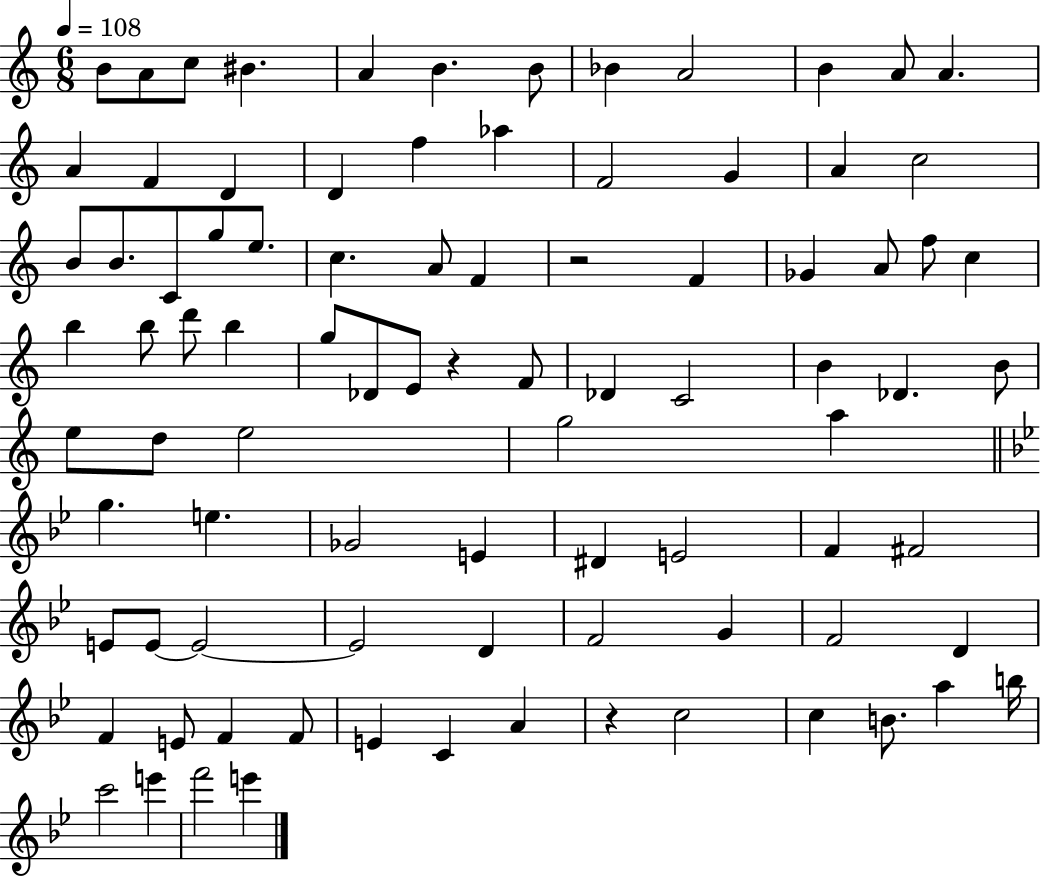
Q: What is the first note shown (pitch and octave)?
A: B4